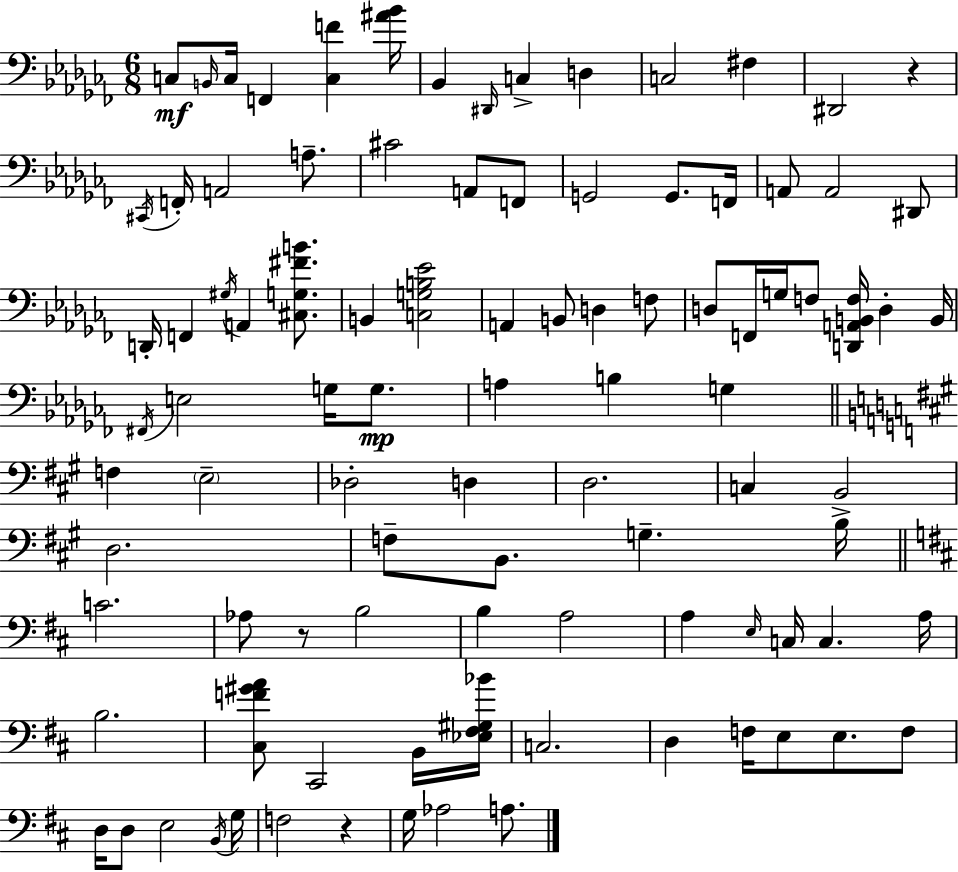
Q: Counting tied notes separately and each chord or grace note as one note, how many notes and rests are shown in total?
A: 96